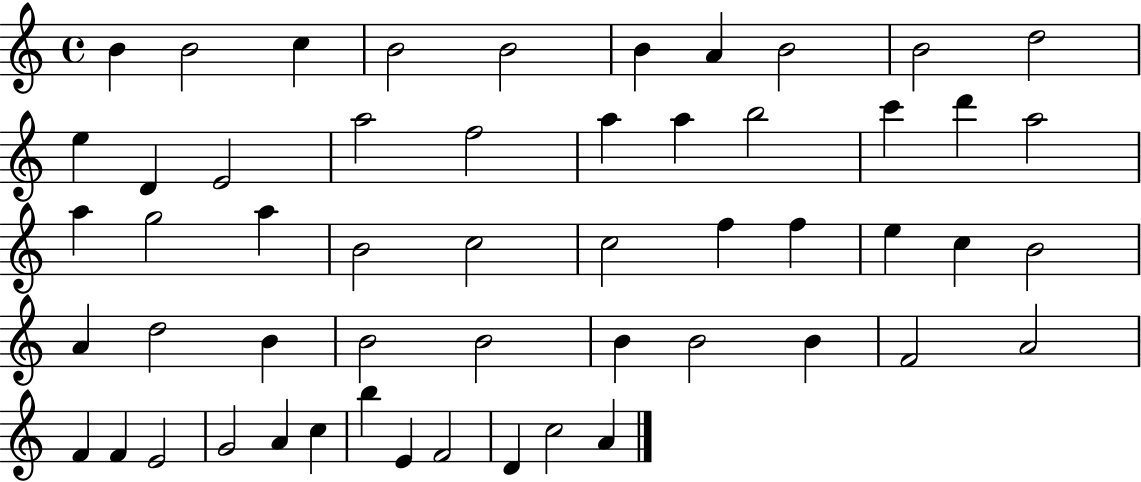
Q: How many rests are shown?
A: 0